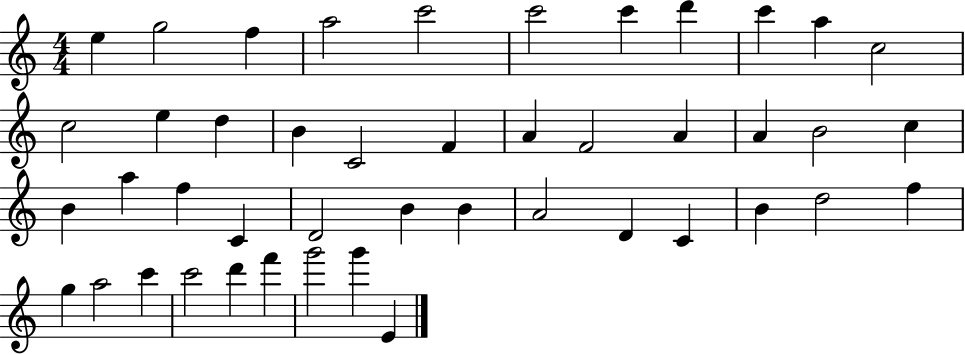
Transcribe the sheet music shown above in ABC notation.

X:1
T:
M:4/4
L:1/8
K:C
e2 g4 f2 | a4 c'4 | c'4 c'2 d'2 | c'2 a2 c4 |
c4 e2 d2 | B2 C4 F2 | A2 F4 A2 | A2 B4 c2 |
B2 a2 f2 C2 | D4 B2 B2 | A4 D2 C2 | B2 d4 f2 |
g2 a4 c'2 | c'4 d'2 f'2 | g'4 g'2 E2 |]